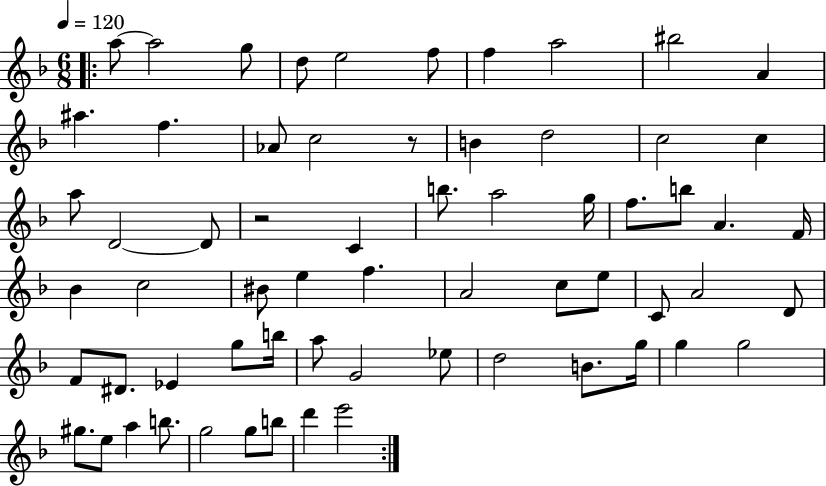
A5/e A5/h G5/e D5/e E5/h F5/e F5/q A5/h B#5/h A4/q A#5/q. F5/q. Ab4/e C5/h R/e B4/q D5/h C5/h C5/q A5/e D4/h D4/e R/h C4/q B5/e. A5/h G5/s F5/e. B5/e A4/q. F4/s Bb4/q C5/h B#4/e E5/q F5/q. A4/h C5/e E5/e C4/e A4/h D4/e F4/e D#4/e. Eb4/q G5/e B5/s A5/e G4/h Eb5/e D5/h B4/e. G5/s G5/q G5/h G#5/e. E5/e A5/q B5/e. G5/h G5/e B5/e D6/q E6/h